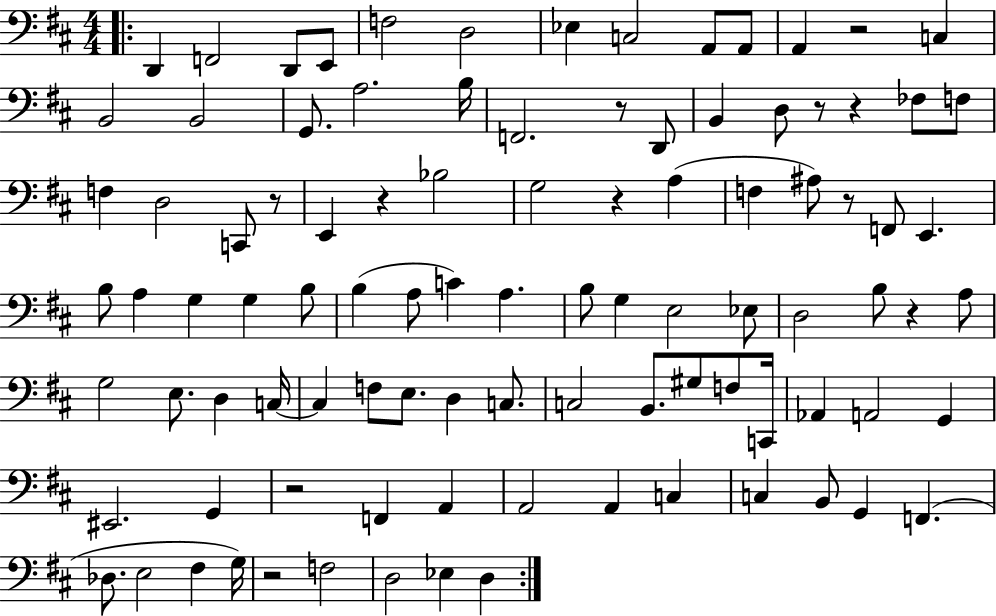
D2/q F2/h D2/e E2/e F3/h D3/h Eb3/q C3/h A2/e A2/e A2/q R/h C3/q B2/h B2/h G2/e. A3/h. B3/s F2/h. R/e D2/e B2/q D3/e R/e R/q Fb3/e F3/e F3/q D3/h C2/e R/e E2/q R/q Bb3/h G3/h R/q A3/q F3/q A#3/e R/e F2/e E2/q. B3/e A3/q G3/q G3/q B3/e B3/q A3/e C4/q A3/q. B3/e G3/q E3/h Eb3/e D3/h B3/e R/q A3/e G3/h E3/e. D3/q C3/s C3/q F3/e E3/e. D3/q C3/e. C3/h B2/e. G#3/e F3/e C2/s Ab2/q A2/h G2/q E#2/h. G2/q R/h F2/q A2/q A2/h A2/q C3/q C3/q B2/e G2/q F2/q. Db3/e. E3/h F#3/q G3/s R/h F3/h D3/h Eb3/q D3/q